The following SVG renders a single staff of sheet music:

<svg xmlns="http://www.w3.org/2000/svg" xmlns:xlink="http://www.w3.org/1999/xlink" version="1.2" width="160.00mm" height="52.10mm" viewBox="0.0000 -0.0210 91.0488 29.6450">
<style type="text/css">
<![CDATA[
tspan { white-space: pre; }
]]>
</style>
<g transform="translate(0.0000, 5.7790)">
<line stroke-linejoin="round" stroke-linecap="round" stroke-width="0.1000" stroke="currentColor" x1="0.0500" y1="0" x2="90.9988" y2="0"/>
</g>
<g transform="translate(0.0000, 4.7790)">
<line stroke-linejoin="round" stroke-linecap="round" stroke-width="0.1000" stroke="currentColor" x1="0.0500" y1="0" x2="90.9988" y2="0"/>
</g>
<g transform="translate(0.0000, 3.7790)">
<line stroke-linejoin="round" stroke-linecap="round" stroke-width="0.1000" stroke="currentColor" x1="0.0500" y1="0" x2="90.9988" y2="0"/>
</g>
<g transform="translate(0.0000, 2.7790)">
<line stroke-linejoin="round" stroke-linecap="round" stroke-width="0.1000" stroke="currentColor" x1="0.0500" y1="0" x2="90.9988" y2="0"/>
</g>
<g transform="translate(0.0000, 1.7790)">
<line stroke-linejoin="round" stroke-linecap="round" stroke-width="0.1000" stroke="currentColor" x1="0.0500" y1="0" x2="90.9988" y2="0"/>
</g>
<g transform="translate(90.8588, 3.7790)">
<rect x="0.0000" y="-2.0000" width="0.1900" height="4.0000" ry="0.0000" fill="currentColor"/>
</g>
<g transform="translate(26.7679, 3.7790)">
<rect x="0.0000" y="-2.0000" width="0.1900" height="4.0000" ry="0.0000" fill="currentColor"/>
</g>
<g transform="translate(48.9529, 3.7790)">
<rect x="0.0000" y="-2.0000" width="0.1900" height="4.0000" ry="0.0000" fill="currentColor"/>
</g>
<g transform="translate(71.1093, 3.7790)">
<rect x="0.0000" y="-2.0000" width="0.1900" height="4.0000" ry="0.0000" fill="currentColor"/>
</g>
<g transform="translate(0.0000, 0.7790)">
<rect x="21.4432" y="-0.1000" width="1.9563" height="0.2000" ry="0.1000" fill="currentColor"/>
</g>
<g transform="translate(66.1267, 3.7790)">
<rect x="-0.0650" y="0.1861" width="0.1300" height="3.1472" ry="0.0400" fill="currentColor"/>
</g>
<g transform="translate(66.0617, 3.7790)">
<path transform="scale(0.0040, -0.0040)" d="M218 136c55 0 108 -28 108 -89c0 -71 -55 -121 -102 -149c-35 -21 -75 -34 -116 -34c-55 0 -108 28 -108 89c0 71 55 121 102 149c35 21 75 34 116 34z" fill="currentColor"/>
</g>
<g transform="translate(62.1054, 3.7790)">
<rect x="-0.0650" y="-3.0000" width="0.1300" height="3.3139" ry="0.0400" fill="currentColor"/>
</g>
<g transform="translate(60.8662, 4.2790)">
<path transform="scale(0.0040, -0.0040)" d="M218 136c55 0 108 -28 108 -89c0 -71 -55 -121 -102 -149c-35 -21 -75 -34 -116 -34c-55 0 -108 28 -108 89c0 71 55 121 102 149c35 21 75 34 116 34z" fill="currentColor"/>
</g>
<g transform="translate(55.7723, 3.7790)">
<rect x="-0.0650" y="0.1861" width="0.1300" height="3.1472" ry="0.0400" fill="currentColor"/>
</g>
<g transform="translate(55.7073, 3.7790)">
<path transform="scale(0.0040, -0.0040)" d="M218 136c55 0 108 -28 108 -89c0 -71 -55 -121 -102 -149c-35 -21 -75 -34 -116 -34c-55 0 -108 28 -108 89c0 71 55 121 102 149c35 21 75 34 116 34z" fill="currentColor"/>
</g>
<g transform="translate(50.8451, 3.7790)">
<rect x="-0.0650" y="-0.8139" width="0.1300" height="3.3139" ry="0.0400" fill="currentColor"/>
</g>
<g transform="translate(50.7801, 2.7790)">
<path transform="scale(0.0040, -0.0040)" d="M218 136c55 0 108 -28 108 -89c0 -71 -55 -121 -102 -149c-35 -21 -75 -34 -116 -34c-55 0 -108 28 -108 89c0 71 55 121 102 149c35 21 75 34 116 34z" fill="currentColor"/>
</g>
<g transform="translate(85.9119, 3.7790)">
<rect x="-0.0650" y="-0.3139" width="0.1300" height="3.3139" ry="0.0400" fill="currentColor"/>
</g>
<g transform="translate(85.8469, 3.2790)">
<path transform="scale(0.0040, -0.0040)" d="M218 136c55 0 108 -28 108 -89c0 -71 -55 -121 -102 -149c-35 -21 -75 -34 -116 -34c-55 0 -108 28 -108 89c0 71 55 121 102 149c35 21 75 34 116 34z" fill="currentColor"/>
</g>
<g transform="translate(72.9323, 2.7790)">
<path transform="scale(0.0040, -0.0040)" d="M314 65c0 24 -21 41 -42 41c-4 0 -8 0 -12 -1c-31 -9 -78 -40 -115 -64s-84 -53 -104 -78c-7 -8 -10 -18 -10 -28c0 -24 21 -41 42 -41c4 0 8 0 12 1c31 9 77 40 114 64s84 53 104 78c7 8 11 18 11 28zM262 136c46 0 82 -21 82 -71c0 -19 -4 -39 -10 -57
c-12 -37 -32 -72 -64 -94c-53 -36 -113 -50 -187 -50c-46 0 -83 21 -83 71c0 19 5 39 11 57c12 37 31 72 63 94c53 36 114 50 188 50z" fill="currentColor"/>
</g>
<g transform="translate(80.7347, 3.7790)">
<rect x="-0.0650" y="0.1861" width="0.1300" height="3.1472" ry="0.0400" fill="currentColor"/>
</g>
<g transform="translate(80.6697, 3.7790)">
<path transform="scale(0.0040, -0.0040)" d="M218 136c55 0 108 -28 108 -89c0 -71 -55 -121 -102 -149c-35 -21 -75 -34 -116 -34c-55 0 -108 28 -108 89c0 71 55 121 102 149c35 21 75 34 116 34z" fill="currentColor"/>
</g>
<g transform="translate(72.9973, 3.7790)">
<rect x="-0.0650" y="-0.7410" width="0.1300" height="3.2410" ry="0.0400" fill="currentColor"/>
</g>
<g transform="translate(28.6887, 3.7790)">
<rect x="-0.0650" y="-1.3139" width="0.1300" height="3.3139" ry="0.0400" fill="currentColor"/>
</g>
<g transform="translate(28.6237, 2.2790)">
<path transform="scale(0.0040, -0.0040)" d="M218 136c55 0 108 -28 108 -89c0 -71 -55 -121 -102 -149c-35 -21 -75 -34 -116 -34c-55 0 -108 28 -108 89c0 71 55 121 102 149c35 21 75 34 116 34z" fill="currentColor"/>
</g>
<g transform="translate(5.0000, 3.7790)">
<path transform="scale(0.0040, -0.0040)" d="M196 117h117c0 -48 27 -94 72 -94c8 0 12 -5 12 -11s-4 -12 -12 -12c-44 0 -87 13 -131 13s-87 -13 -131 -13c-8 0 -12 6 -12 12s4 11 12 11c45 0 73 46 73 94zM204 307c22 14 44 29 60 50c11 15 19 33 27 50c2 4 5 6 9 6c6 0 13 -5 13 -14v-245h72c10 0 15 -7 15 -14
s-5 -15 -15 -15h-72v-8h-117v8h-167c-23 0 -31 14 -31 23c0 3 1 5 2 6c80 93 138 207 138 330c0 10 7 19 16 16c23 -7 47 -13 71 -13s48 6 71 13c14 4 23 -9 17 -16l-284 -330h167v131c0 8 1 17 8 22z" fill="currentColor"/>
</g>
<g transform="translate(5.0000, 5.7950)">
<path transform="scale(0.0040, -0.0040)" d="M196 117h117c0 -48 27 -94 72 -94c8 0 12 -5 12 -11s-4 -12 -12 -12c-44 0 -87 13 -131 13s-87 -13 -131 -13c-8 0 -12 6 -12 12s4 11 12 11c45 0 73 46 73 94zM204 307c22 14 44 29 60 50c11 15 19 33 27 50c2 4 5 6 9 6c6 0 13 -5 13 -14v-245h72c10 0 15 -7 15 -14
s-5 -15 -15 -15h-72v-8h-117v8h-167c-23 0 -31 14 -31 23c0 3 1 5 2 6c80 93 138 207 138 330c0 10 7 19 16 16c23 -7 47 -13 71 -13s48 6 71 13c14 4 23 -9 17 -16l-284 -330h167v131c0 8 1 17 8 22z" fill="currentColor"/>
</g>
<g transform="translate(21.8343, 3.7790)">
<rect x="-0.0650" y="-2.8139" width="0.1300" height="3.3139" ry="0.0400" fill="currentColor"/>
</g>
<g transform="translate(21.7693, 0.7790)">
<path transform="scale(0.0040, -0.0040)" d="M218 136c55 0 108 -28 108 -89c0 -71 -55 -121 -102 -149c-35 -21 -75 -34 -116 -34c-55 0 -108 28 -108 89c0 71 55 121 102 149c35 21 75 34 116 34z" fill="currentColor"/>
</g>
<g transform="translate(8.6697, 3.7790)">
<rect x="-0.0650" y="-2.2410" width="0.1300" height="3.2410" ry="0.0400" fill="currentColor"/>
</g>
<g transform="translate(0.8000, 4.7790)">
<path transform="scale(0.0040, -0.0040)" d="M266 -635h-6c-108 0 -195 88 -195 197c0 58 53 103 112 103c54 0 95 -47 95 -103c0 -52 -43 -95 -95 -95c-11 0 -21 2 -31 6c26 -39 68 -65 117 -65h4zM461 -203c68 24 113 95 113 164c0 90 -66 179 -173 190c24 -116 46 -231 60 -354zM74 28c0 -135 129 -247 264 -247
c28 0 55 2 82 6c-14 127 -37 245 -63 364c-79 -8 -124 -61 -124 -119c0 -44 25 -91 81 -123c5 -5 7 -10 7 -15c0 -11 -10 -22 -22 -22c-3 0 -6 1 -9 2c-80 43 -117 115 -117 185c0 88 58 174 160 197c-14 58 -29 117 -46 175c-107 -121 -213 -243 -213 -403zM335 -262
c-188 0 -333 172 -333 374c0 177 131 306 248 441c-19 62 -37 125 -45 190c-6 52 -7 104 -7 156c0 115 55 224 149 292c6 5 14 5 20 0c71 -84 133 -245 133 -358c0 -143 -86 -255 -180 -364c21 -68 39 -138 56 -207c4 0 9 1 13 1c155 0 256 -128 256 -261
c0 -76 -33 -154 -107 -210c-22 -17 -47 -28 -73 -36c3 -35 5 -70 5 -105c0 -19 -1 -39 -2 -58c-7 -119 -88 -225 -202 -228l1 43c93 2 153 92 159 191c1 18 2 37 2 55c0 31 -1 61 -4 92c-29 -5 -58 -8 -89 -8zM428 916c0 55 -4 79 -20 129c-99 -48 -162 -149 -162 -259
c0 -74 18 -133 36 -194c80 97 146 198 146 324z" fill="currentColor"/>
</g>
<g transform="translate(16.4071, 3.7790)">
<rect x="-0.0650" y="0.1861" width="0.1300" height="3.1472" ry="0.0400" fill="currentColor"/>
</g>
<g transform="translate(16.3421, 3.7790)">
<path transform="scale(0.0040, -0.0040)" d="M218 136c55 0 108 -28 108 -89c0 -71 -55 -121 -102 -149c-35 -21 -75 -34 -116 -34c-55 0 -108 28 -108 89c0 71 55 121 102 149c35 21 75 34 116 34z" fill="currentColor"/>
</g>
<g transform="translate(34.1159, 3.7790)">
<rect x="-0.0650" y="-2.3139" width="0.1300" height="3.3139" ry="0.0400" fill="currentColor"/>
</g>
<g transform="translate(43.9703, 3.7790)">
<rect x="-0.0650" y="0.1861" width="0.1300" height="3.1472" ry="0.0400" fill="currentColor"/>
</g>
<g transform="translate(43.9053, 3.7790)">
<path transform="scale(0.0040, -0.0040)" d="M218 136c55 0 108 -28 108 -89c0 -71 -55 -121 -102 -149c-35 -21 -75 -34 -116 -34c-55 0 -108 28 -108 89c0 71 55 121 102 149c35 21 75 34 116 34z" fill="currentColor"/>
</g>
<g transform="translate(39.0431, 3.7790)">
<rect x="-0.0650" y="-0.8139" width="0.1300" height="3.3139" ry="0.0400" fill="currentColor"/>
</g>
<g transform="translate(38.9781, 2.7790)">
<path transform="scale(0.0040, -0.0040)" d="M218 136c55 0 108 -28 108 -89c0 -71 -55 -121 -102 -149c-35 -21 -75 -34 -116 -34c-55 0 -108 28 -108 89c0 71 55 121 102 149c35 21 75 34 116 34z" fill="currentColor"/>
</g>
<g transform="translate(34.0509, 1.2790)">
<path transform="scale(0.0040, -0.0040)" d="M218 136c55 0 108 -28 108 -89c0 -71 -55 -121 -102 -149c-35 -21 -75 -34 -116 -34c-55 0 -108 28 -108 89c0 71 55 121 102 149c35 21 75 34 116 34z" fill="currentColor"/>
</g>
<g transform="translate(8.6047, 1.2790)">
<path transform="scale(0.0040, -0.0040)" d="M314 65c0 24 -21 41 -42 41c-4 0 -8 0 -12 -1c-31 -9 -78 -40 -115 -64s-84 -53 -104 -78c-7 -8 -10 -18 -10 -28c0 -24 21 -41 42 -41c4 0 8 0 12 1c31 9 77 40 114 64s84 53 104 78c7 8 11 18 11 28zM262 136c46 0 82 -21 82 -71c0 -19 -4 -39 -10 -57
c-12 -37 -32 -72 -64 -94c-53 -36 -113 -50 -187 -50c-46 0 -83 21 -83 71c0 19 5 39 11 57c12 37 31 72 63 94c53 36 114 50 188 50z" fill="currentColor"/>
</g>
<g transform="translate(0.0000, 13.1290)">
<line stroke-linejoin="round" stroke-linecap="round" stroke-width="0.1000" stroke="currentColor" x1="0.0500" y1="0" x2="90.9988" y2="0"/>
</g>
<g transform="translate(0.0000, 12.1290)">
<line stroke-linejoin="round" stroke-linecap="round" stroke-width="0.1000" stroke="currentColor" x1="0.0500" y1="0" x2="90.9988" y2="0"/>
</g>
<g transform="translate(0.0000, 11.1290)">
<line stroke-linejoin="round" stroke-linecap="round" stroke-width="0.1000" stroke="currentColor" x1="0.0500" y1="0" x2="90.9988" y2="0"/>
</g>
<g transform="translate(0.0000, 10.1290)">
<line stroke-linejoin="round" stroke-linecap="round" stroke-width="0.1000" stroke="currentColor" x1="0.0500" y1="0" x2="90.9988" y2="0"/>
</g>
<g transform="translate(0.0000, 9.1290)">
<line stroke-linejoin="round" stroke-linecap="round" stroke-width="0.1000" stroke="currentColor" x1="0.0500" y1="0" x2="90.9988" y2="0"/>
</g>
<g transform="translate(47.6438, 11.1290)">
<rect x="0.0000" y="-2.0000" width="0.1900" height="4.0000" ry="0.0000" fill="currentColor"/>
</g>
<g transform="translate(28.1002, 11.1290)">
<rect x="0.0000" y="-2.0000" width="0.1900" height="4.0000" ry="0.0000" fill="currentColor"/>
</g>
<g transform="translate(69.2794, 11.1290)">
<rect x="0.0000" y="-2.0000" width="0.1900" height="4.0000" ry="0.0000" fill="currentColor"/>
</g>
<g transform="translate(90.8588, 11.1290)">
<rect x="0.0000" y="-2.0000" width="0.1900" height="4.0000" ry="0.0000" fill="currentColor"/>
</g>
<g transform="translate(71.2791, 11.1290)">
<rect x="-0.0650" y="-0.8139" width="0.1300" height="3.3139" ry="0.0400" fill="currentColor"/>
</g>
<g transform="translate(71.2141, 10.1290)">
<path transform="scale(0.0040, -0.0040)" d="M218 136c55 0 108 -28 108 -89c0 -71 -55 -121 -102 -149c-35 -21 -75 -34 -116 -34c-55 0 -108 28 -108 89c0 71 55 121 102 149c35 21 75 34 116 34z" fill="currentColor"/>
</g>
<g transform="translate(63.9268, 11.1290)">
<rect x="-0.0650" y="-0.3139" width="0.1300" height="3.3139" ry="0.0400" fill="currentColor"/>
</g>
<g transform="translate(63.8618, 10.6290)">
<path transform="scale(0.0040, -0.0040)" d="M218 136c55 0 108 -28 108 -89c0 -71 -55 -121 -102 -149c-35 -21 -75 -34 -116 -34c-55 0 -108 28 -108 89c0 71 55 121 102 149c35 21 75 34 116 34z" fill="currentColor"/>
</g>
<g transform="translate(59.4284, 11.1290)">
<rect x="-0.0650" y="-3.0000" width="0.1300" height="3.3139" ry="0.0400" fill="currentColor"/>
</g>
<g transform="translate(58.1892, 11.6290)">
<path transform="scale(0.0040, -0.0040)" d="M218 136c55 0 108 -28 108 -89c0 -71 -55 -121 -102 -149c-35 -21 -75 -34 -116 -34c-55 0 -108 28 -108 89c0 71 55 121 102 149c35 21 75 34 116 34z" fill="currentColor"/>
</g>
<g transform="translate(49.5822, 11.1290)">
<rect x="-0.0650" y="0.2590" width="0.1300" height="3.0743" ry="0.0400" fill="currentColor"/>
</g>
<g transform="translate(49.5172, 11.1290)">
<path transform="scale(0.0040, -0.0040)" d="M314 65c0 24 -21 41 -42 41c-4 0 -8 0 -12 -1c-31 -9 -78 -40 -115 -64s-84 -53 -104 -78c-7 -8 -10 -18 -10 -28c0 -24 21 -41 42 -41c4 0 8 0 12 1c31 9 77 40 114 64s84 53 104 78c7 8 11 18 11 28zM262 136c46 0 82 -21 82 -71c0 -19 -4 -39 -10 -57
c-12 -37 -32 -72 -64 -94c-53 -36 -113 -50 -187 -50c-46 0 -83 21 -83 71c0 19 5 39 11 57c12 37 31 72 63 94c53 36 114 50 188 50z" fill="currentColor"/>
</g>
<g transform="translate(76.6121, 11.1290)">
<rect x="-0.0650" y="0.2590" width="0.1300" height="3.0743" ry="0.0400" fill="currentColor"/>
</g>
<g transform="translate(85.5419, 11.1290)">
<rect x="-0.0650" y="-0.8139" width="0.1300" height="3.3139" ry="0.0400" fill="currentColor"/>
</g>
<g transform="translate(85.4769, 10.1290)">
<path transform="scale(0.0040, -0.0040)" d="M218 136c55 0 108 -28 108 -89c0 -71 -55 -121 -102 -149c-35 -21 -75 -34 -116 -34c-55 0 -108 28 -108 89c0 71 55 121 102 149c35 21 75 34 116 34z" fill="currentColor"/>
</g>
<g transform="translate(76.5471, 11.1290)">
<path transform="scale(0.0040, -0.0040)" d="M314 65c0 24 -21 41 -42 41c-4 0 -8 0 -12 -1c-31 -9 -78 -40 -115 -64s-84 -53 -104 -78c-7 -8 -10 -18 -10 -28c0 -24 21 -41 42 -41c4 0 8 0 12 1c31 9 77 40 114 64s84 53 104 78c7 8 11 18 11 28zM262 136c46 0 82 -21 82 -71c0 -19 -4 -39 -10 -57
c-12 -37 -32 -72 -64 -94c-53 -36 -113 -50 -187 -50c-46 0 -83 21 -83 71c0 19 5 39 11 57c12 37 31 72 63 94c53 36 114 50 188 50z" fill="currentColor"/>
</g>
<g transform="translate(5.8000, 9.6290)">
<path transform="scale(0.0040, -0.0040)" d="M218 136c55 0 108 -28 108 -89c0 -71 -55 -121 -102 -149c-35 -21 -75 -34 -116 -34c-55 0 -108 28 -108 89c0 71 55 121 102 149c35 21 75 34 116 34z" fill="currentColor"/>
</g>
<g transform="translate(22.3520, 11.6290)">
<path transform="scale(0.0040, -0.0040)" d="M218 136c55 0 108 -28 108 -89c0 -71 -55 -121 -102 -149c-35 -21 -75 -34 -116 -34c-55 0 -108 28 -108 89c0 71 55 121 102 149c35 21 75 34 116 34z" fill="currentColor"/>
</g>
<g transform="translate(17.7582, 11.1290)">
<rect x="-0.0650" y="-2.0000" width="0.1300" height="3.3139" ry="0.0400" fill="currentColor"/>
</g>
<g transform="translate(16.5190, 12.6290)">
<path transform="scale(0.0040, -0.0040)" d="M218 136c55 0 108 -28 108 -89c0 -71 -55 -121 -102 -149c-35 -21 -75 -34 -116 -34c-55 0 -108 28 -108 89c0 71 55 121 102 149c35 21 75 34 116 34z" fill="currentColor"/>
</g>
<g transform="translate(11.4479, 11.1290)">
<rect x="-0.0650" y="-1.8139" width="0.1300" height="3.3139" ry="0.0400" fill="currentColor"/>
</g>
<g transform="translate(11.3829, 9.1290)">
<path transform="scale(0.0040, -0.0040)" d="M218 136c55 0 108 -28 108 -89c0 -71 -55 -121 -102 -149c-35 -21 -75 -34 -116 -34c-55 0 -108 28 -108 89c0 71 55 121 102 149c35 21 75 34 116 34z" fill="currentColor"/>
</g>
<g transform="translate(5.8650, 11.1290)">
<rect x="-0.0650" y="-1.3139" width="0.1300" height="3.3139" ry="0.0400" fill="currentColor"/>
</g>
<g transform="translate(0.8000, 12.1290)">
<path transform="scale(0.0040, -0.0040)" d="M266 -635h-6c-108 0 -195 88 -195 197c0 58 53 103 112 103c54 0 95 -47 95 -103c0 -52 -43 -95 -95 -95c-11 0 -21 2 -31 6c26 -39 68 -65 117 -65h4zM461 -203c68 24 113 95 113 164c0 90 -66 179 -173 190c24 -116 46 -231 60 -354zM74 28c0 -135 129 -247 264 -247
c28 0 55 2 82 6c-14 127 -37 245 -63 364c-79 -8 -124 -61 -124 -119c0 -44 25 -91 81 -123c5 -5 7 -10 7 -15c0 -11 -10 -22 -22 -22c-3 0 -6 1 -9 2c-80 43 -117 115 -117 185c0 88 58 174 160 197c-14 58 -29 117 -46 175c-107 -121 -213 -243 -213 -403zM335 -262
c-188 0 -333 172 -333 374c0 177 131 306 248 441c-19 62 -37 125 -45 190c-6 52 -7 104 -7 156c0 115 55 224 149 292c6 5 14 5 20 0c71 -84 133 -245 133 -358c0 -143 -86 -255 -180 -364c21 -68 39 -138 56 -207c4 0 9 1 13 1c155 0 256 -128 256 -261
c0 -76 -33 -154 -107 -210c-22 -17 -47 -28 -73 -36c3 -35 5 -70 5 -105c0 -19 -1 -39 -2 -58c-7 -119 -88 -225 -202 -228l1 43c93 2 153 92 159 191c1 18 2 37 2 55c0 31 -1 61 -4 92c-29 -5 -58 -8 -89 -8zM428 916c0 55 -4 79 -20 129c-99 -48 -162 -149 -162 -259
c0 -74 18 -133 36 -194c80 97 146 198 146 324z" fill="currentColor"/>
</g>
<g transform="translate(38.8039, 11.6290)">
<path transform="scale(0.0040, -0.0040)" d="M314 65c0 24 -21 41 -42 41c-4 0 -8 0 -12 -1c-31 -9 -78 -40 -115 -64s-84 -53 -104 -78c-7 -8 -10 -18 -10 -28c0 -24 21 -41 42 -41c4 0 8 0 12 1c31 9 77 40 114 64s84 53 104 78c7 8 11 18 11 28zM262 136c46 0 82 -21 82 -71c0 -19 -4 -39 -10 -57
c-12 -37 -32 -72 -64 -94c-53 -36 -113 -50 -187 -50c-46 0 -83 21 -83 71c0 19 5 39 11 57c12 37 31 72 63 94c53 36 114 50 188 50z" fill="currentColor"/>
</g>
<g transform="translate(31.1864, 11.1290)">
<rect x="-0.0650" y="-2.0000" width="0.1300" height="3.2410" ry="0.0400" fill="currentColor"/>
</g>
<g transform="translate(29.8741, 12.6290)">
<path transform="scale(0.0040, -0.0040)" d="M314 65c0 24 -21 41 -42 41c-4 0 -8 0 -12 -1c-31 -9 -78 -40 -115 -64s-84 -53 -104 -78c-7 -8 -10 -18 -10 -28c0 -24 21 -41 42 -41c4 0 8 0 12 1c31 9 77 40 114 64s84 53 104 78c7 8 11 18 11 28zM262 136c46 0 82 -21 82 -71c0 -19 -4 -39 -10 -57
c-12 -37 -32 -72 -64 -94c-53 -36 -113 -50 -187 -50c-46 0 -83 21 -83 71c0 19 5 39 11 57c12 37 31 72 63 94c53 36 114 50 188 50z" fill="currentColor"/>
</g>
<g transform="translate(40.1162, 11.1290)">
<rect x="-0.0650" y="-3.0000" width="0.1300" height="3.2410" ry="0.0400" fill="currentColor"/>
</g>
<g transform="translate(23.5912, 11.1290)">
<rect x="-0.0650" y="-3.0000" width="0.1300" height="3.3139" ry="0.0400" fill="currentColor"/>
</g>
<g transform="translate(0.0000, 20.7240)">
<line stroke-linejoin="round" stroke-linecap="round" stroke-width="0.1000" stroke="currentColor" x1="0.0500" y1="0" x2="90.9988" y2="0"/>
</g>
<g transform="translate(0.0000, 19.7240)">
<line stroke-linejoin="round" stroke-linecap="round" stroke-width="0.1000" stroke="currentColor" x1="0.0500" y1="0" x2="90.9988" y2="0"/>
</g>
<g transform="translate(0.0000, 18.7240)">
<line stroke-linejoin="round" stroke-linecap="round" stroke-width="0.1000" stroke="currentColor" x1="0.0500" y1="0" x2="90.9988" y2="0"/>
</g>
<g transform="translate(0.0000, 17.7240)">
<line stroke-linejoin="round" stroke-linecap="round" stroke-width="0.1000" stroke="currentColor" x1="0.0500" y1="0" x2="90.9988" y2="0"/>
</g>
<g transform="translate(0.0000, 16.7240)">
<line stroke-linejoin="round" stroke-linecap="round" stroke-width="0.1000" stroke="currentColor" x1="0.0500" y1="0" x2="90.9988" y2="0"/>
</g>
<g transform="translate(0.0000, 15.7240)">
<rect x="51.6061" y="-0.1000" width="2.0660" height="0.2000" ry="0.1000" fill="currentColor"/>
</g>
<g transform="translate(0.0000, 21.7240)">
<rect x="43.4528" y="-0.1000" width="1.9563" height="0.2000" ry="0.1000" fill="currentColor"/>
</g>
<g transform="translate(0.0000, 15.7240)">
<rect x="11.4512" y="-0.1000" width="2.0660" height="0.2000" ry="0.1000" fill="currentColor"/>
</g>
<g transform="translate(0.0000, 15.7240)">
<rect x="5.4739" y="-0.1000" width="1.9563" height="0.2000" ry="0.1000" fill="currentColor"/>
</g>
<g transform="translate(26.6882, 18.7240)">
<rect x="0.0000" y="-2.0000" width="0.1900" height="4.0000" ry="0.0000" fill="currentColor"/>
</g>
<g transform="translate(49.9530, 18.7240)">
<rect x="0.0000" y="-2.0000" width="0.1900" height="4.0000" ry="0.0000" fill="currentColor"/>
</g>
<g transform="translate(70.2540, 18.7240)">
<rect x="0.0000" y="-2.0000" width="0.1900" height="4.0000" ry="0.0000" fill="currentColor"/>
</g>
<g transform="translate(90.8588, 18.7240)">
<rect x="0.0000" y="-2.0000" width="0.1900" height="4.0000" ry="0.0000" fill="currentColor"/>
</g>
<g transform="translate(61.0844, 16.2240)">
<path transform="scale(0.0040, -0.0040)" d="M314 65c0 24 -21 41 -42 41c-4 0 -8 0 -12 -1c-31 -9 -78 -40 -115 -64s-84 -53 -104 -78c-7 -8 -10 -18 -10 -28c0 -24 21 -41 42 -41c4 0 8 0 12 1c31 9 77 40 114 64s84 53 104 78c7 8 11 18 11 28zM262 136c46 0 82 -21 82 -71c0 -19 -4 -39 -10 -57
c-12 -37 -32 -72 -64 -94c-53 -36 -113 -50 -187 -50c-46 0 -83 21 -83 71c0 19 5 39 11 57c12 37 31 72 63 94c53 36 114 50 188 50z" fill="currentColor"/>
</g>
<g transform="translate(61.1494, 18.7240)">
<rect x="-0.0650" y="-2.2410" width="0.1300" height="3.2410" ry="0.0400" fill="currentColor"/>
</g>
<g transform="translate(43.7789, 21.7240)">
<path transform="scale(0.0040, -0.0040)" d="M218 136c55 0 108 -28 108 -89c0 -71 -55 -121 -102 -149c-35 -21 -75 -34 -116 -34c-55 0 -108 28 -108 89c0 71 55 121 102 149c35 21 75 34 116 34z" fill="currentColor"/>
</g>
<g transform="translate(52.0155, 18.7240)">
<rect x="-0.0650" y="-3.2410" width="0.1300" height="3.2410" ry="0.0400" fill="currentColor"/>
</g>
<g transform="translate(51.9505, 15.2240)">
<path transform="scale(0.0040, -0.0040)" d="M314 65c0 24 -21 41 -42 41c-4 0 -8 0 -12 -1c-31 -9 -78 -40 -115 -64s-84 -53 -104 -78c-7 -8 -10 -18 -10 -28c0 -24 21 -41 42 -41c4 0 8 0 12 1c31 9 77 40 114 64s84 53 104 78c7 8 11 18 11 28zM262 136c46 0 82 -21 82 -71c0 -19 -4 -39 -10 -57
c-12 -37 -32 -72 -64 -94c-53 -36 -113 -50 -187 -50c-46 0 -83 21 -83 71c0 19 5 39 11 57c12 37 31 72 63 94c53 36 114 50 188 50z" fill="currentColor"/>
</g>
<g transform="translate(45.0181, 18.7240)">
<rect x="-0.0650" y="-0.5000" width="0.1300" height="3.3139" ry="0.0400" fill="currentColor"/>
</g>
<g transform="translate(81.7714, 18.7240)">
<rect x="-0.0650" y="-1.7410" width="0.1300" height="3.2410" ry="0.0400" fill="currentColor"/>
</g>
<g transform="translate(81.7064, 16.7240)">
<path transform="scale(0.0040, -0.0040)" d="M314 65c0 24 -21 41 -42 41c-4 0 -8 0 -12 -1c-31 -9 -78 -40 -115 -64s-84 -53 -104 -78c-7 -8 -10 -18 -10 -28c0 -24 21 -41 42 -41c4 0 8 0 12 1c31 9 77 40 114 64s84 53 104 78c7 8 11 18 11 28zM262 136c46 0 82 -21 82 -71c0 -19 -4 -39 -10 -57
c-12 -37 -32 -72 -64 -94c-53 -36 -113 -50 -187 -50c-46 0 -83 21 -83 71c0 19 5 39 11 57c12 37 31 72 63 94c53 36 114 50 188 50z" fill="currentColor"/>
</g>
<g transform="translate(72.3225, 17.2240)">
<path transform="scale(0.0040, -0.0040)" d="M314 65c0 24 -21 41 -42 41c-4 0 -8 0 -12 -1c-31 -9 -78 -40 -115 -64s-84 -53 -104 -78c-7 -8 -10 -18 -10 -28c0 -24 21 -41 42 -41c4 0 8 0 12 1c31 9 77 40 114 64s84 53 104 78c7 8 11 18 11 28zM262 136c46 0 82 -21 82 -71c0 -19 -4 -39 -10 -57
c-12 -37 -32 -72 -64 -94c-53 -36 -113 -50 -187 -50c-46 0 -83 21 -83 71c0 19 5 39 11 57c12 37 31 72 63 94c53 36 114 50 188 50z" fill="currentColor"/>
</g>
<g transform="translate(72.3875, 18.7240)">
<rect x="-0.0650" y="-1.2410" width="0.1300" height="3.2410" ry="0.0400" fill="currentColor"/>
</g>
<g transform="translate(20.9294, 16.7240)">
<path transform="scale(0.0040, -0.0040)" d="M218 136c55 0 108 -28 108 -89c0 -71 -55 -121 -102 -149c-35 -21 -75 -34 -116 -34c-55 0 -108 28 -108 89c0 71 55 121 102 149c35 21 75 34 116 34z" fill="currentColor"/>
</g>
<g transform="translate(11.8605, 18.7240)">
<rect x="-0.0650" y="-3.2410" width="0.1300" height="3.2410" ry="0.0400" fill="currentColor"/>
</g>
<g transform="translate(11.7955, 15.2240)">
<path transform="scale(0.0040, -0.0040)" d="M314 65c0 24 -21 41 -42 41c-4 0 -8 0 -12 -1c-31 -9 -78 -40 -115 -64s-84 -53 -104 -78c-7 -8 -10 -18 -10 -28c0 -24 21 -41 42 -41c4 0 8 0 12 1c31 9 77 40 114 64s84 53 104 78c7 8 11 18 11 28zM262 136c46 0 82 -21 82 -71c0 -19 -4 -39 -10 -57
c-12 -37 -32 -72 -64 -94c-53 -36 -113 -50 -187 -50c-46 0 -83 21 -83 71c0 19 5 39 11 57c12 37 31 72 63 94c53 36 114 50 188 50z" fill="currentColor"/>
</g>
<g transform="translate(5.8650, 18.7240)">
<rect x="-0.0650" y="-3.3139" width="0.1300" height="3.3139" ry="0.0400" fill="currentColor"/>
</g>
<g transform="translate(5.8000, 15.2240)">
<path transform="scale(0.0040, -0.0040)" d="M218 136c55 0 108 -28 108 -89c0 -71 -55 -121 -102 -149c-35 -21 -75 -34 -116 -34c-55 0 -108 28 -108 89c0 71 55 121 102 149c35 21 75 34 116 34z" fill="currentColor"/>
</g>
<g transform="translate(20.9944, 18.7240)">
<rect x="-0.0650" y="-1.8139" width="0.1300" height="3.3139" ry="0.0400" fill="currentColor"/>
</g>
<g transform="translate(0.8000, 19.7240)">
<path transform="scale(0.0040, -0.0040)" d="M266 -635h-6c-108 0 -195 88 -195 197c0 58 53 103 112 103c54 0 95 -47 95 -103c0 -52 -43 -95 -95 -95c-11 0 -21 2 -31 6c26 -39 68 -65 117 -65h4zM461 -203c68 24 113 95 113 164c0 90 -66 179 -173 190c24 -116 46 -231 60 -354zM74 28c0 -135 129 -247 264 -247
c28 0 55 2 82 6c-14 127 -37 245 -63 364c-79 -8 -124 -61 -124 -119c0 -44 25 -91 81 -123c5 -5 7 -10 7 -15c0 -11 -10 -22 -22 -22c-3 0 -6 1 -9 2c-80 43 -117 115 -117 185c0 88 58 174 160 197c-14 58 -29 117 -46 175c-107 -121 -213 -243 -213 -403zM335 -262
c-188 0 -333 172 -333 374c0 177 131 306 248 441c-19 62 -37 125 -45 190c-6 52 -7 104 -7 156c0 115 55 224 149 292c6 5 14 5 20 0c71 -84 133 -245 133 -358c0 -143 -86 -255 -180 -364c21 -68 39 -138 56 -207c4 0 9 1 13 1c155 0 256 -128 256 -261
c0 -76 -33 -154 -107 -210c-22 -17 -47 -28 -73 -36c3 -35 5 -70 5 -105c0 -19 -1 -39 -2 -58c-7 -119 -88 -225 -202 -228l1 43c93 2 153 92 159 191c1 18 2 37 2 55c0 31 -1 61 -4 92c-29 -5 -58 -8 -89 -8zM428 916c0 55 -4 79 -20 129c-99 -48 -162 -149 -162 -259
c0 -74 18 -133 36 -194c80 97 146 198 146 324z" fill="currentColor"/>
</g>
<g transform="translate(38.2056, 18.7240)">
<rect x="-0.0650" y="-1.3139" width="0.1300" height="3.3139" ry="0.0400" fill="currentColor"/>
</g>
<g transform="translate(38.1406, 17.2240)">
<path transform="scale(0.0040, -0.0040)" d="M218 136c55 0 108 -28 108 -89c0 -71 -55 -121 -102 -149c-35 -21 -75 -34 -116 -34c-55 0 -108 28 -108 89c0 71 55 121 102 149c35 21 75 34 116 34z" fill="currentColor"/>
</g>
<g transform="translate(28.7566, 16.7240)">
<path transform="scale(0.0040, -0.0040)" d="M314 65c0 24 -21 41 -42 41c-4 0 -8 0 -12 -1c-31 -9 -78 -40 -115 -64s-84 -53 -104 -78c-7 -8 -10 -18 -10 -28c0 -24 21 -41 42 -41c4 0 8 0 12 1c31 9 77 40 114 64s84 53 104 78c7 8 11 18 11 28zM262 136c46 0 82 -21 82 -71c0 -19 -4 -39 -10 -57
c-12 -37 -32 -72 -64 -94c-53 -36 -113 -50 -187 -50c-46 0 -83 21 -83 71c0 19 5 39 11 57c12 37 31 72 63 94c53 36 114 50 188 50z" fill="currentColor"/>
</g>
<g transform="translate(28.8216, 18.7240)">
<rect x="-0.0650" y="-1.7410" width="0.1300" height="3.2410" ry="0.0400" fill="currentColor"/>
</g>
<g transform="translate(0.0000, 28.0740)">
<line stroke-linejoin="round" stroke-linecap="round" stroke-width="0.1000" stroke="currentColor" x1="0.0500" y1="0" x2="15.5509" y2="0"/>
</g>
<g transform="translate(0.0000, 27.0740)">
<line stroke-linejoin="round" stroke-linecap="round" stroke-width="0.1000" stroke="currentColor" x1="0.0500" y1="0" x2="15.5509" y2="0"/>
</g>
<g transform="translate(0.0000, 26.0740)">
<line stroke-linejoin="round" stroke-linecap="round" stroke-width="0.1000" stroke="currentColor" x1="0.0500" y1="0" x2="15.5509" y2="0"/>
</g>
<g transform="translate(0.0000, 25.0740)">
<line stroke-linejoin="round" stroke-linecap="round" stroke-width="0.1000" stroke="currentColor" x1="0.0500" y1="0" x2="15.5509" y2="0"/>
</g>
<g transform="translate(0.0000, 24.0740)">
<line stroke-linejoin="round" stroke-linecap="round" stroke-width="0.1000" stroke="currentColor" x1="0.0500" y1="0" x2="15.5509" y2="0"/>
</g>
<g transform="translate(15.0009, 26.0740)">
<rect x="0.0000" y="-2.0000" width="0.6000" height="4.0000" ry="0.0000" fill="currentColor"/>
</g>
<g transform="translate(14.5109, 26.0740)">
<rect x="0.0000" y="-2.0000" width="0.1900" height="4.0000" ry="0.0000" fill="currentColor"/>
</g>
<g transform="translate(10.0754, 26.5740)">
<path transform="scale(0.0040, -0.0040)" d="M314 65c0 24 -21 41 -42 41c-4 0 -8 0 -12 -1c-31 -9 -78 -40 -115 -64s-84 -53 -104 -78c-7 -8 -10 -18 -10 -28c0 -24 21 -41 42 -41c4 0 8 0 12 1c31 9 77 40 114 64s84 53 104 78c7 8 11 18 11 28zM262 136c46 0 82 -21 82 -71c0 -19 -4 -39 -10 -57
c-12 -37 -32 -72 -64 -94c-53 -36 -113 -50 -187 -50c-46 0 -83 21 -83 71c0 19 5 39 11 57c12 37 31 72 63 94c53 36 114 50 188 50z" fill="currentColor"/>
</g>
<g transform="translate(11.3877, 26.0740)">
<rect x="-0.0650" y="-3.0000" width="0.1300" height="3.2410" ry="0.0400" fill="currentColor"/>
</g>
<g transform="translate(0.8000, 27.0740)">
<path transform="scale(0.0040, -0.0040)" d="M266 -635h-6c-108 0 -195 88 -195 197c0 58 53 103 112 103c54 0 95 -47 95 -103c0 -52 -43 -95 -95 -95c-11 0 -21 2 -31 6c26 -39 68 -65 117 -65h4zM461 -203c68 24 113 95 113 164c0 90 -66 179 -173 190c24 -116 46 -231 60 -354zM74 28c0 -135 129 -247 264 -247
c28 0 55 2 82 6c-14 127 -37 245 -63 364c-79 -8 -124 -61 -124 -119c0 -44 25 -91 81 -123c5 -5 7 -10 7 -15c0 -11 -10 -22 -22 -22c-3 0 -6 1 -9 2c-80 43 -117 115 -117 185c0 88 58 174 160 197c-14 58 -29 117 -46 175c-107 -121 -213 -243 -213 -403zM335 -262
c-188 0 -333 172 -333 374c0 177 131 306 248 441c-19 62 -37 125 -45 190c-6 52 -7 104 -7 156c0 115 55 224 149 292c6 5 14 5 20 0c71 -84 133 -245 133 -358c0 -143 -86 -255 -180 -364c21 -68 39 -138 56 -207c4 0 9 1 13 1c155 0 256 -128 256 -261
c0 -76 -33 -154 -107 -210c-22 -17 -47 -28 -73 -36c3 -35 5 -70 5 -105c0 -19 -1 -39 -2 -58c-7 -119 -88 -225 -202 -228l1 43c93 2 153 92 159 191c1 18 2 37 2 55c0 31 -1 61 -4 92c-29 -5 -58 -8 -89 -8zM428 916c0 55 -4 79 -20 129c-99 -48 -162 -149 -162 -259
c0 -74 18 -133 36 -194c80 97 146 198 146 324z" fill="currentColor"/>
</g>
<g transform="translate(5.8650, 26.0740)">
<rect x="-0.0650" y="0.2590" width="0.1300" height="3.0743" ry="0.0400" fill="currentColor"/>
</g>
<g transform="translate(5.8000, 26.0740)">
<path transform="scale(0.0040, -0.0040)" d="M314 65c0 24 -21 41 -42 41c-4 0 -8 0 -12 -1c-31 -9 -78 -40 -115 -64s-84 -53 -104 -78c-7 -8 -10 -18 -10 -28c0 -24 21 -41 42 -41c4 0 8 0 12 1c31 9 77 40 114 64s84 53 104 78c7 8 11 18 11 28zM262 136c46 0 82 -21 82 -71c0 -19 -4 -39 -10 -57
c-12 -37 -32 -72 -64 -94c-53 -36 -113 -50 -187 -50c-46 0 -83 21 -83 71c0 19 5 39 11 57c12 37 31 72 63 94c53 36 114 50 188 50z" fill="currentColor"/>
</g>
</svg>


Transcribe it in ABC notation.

X:1
T:
M:4/4
L:1/8
K:C
g4 B2 a2 | e2 g2 d2 B2 | d2 B2 A2 B2 | d4 B2 c2 |
e2 f2 F2 A2 | F4 A4 | B4 A2 c2 | d2 B4 d2 |
b2 b4 f2 | f4 e2 C2 | b4 g4 | e4 f4 |
B4 A4 |]